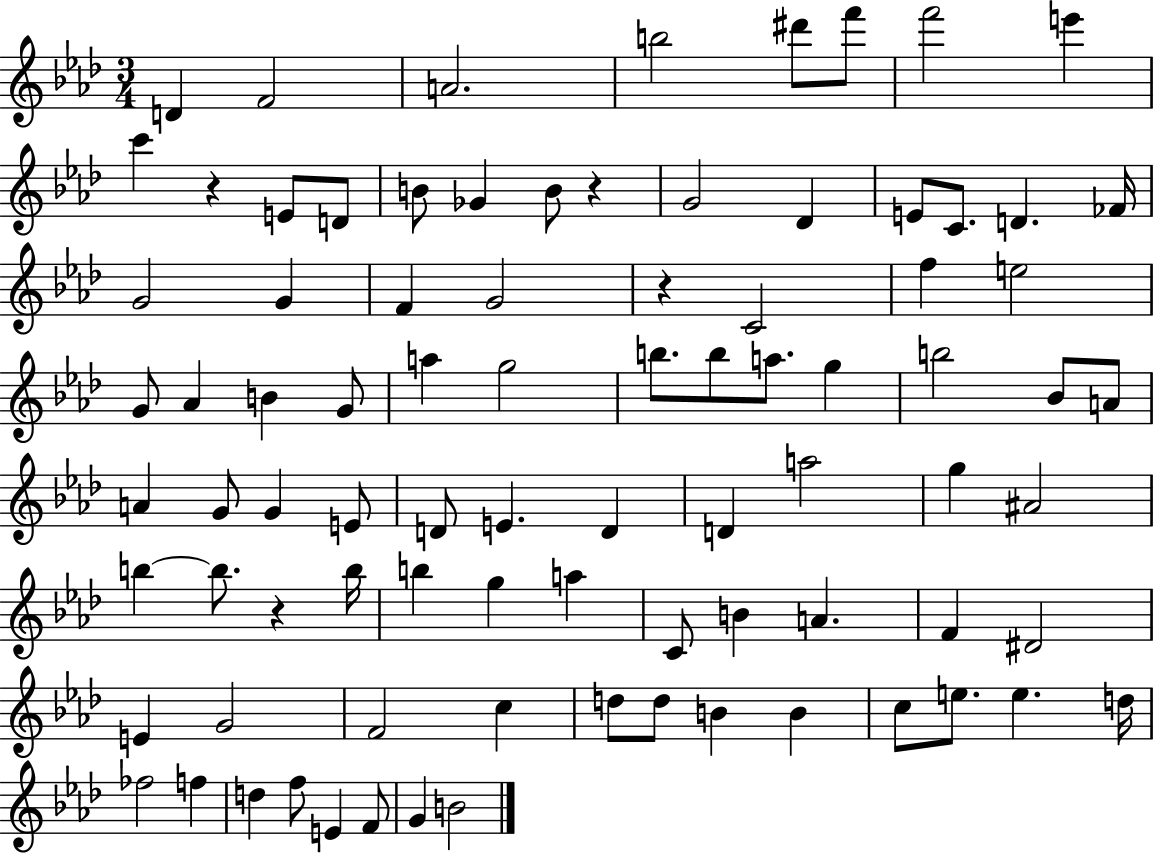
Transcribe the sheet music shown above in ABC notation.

X:1
T:
M:3/4
L:1/8
K:Ab
=D2 F4 | =A6 | =b4 ^d' f' | f'4 =e'2 |
c'2 z2 =E =D | =B _G2 =B z2 | G4 D2 | =E C3/2 =D3 _F/2 |
G4 G2 | F2 G4 | z2 C4 | f2 =e4 |
G A2 =B2 G | =a2 g4 | =b3/2 =b =a3/2 g2 | =b4 _B =A |
=A2 G G2 =E | =D =E3 =D2 | =D2 =a4 | g2 ^A4 |
=b2- =b3/2 z2 =b/2 | =b2 g2 =a2 | C =B2 =A3 | F2 ^D4 |
=E2 G4 | F4 c2 | =d =d =B2 =B2 | c =e3/2 =e3 =d/2 |
_f4 =f2 | =d2 f =E2 F | G2 =B4 |]